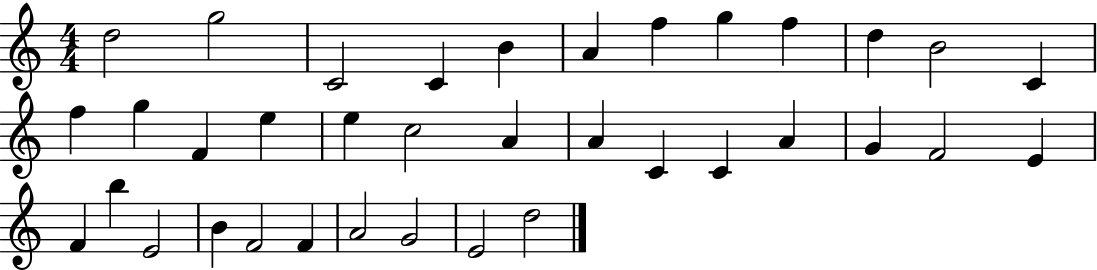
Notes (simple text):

D5/h G5/h C4/h C4/q B4/q A4/q F5/q G5/q F5/q D5/q B4/h C4/q F5/q G5/q F4/q E5/q E5/q C5/h A4/q A4/q C4/q C4/q A4/q G4/q F4/h E4/q F4/q B5/q E4/h B4/q F4/h F4/q A4/h G4/h E4/h D5/h